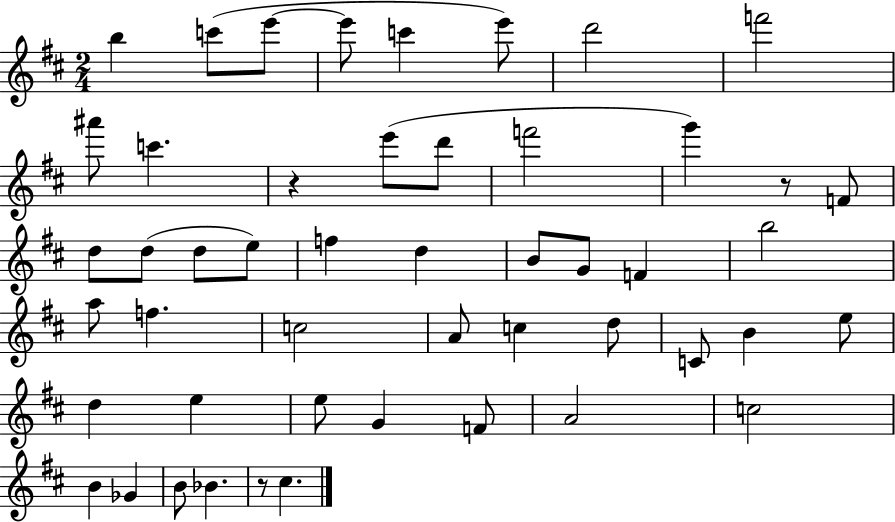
{
  \clef treble
  \numericTimeSignature
  \time 2/4
  \key d \major
  b''4 c'''8( e'''8~ | e'''8 c'''4 e'''8) | d'''2 | f'''2 | \break ais'''8 c'''4. | r4 e'''8( d'''8 | f'''2 | g'''4) r8 f'8 | \break d''8 d''8( d''8 e''8) | f''4 d''4 | b'8 g'8 f'4 | b''2 | \break a''8 f''4. | c''2 | a'8 c''4 d''8 | c'8 b'4 e''8 | \break d''4 e''4 | e''8 g'4 f'8 | a'2 | c''2 | \break b'4 ges'4 | b'8 bes'4. | r8 cis''4. | \bar "|."
}